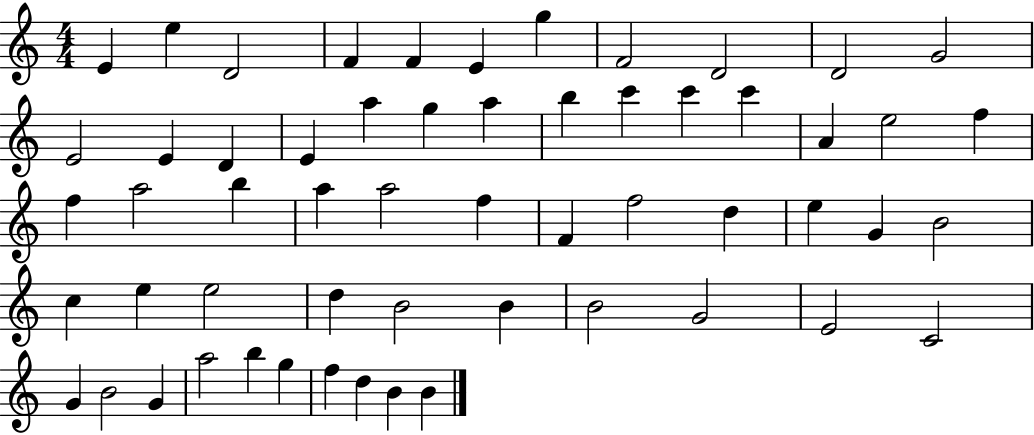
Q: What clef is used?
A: treble